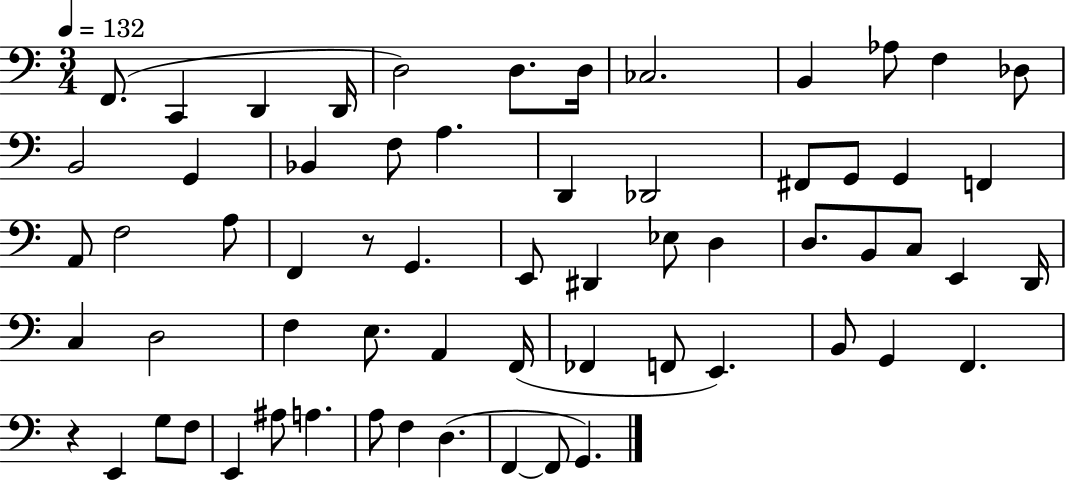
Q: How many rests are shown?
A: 2